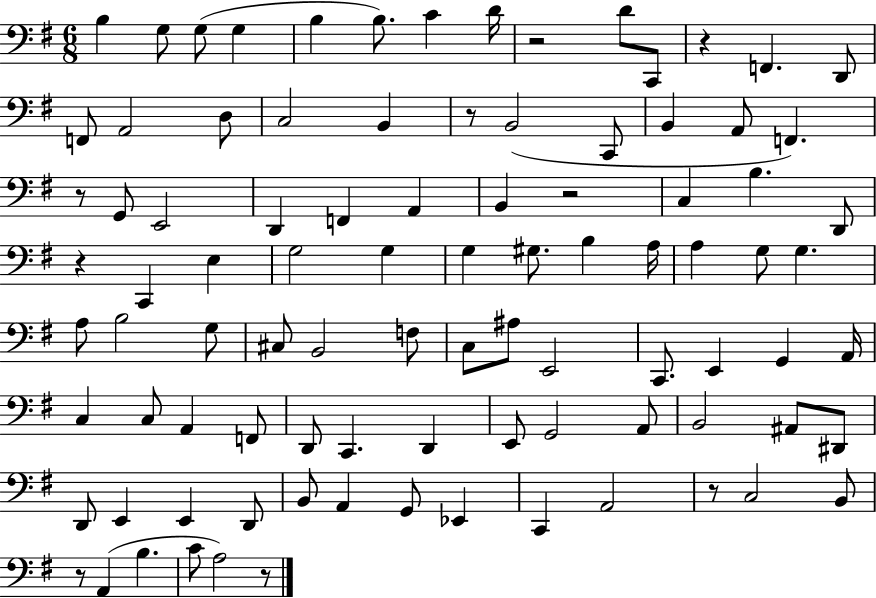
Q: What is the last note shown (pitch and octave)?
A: A3